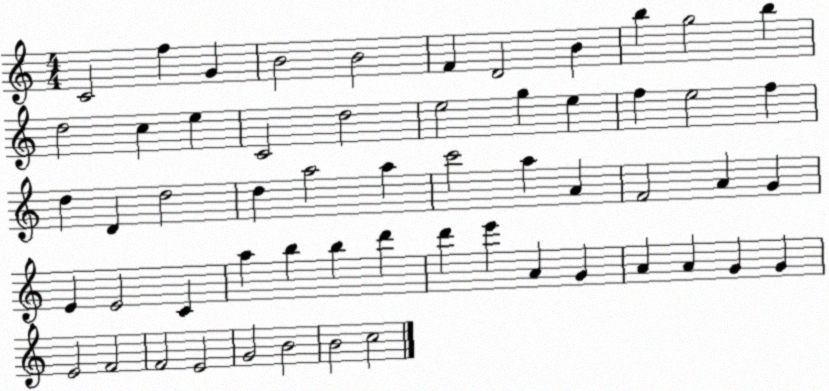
X:1
T:
M:4/4
L:1/8
K:C
C4 f2 G2 | B4 B4 | F2 D4 B2 | b2 g4 b2 |
d4 c2 e2 | C4 d4 | e4 g2 e2 | f2 e4 f2 |
d2 D2 d4 | d2 a4 a2 | c'4 a2 A2 | F4 A2 G2 |
E2 E4 C2 | a2 b2 b2 d'2 | d'2 e'2 A2 G2 | A2 A2 G2 G2 |
E4 F4 | F4 E4 | G4 B4 | B4 c4 |]